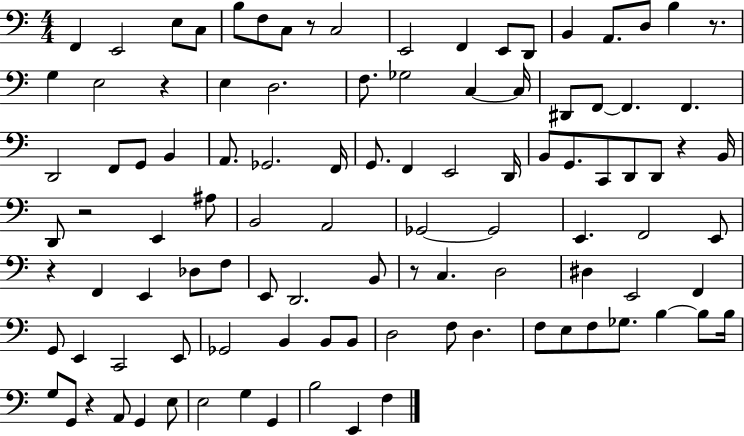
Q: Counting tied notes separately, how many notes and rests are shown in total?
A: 104